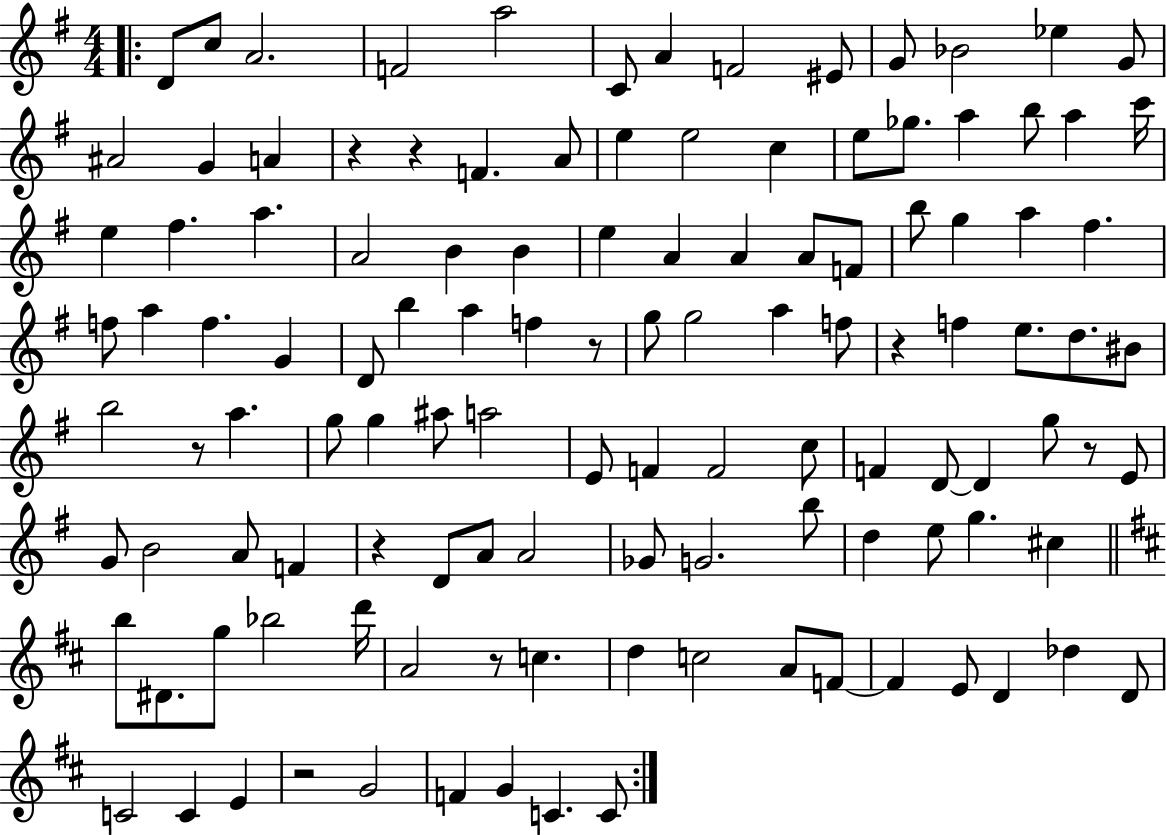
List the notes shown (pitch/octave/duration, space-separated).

D4/e C5/e A4/h. F4/h A5/h C4/e A4/q F4/h E#4/e G4/e Bb4/h Eb5/q G4/e A#4/h G4/q A4/q R/q R/q F4/q. A4/e E5/q E5/h C5/q E5/e Gb5/e. A5/q B5/e A5/q C6/s E5/q F#5/q. A5/q. A4/h B4/q B4/q E5/q A4/q A4/q A4/e F4/e B5/e G5/q A5/q F#5/q. F5/e A5/q F5/q. G4/q D4/e B5/q A5/q F5/q R/e G5/e G5/h A5/q F5/e R/q F5/q E5/e. D5/e. B#4/e B5/h R/e A5/q. G5/e G5/q A#5/e A5/h E4/e F4/q F4/h C5/e F4/q D4/e D4/q G5/e R/e E4/e G4/e B4/h A4/e F4/q R/q D4/e A4/e A4/h Gb4/e G4/h. B5/e D5/q E5/e G5/q. C#5/q B5/e D#4/e. G5/e Bb5/h D6/s A4/h R/e C5/q. D5/q C5/h A4/e F4/e F4/q E4/e D4/q Db5/q D4/e C4/h C4/q E4/q R/h G4/h F4/q G4/q C4/q. C4/e